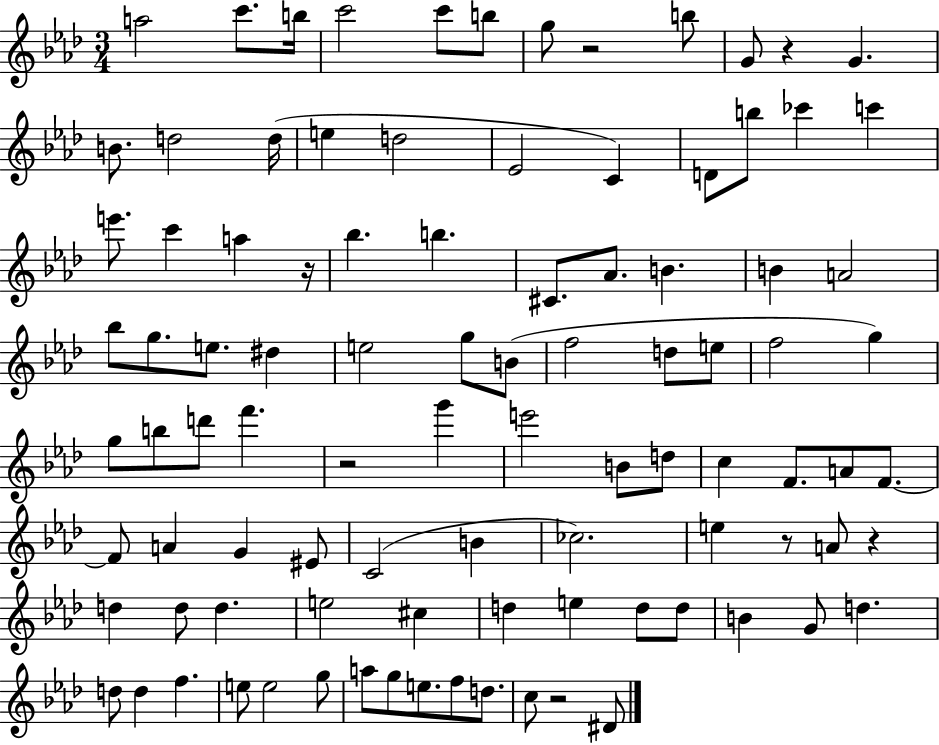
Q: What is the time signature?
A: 3/4